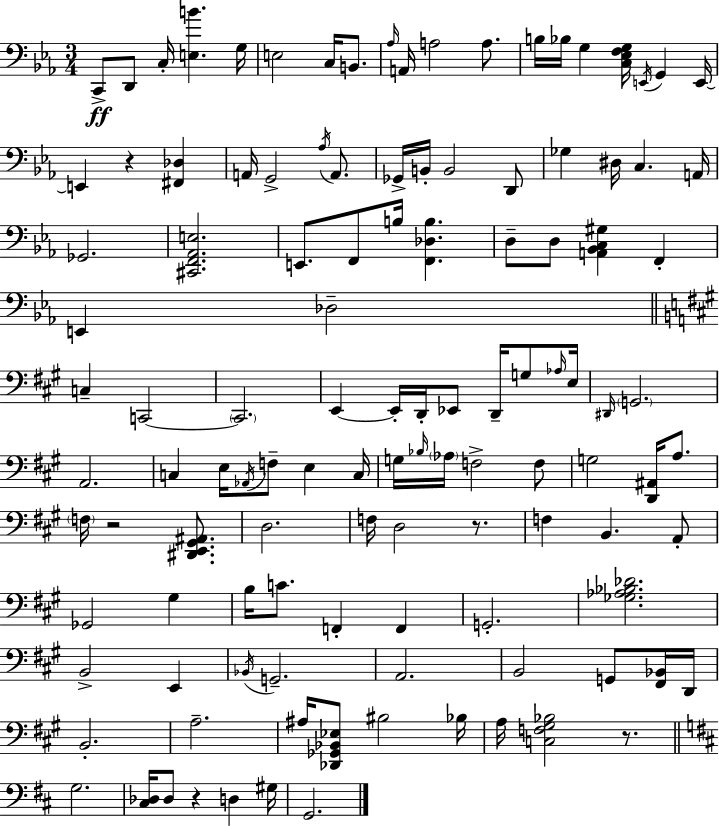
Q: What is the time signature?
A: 3/4